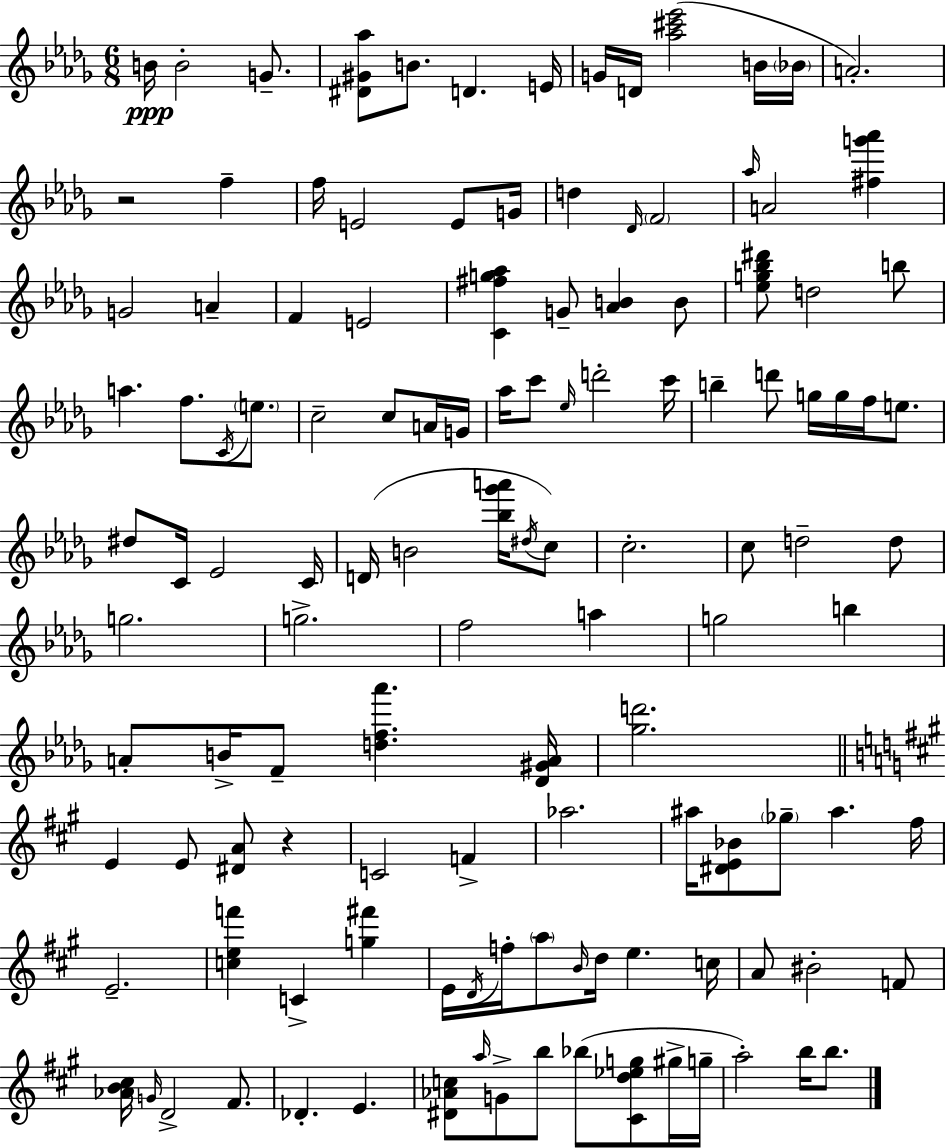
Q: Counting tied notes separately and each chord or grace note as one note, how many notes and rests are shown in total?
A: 124